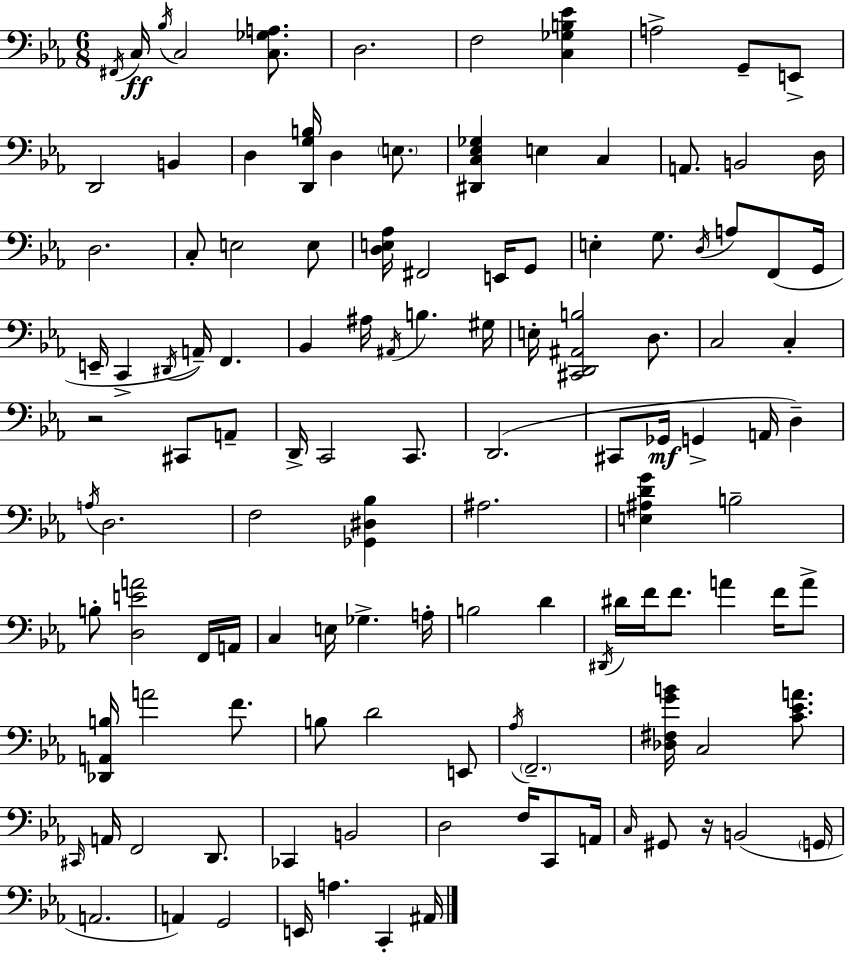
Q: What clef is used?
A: bass